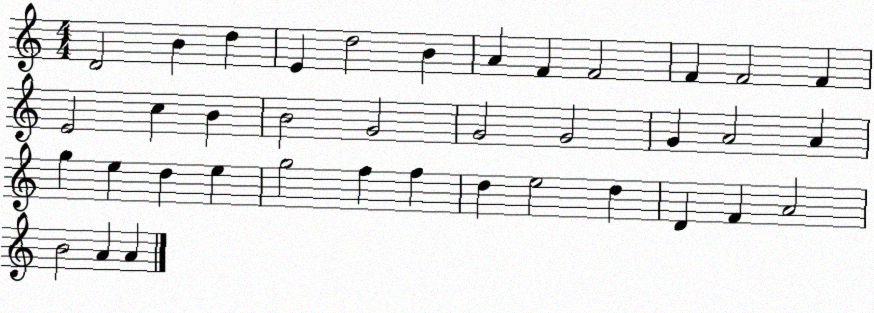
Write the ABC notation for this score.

X:1
T:
M:4/4
L:1/8
K:C
D4 B2 d2 | E2 d4 B2 | A2 F2 F4 | F2 F4 F2 |
E4 c2 B2 | B4 G4 | G4 G4 | G2 A4 A2 |
g2 e2 d2 e2 | g4 f2 f2 | d2 e4 d2 | D2 F2 A4 |
B4 A2 A2 |]